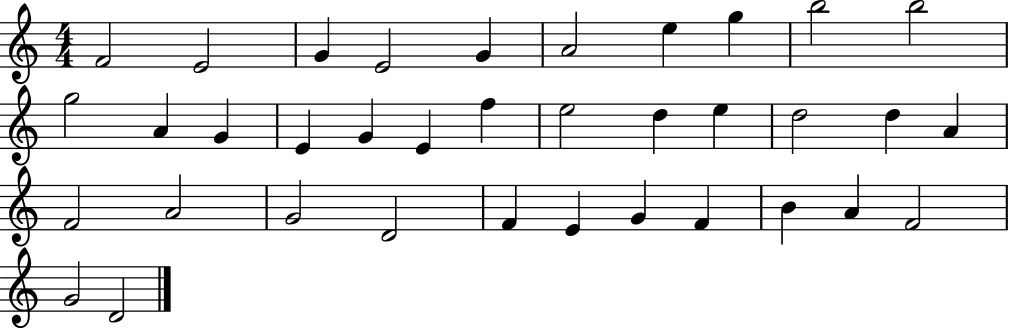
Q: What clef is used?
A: treble